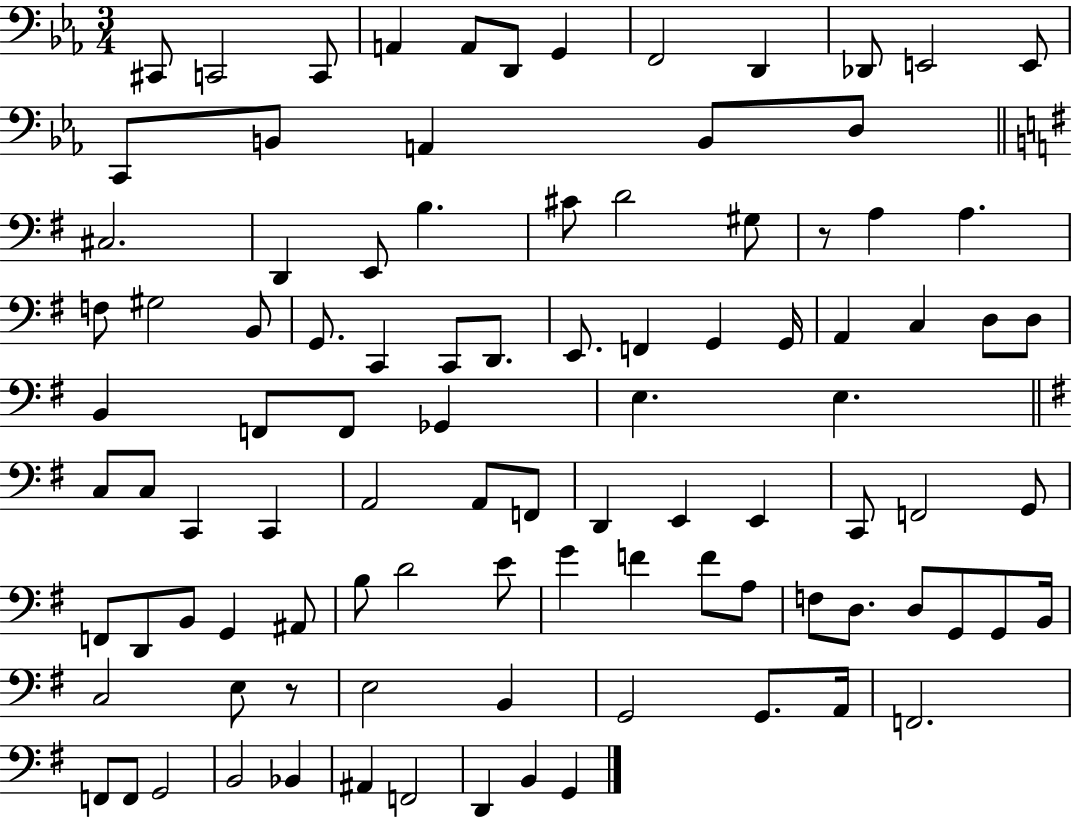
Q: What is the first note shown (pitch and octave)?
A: C#2